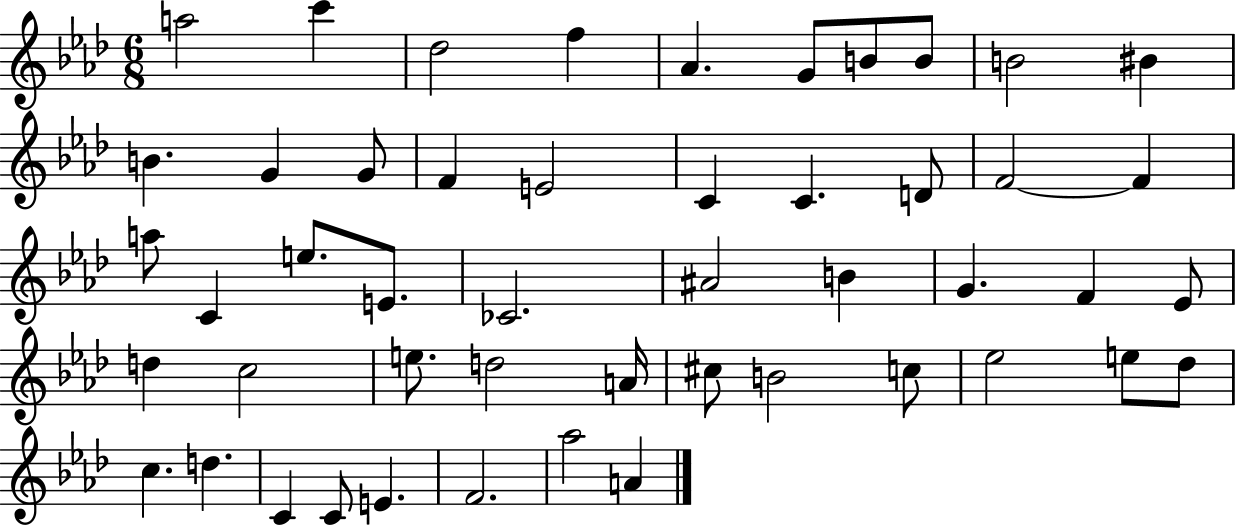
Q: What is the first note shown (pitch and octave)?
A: A5